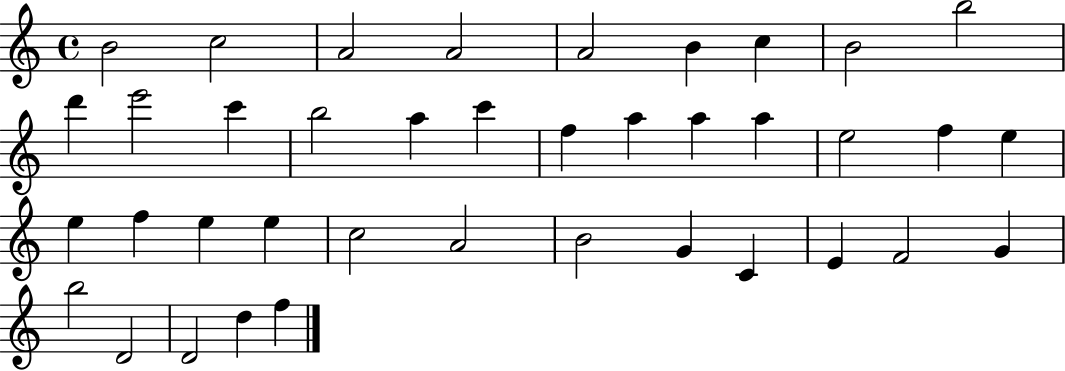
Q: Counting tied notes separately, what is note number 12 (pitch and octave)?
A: C6